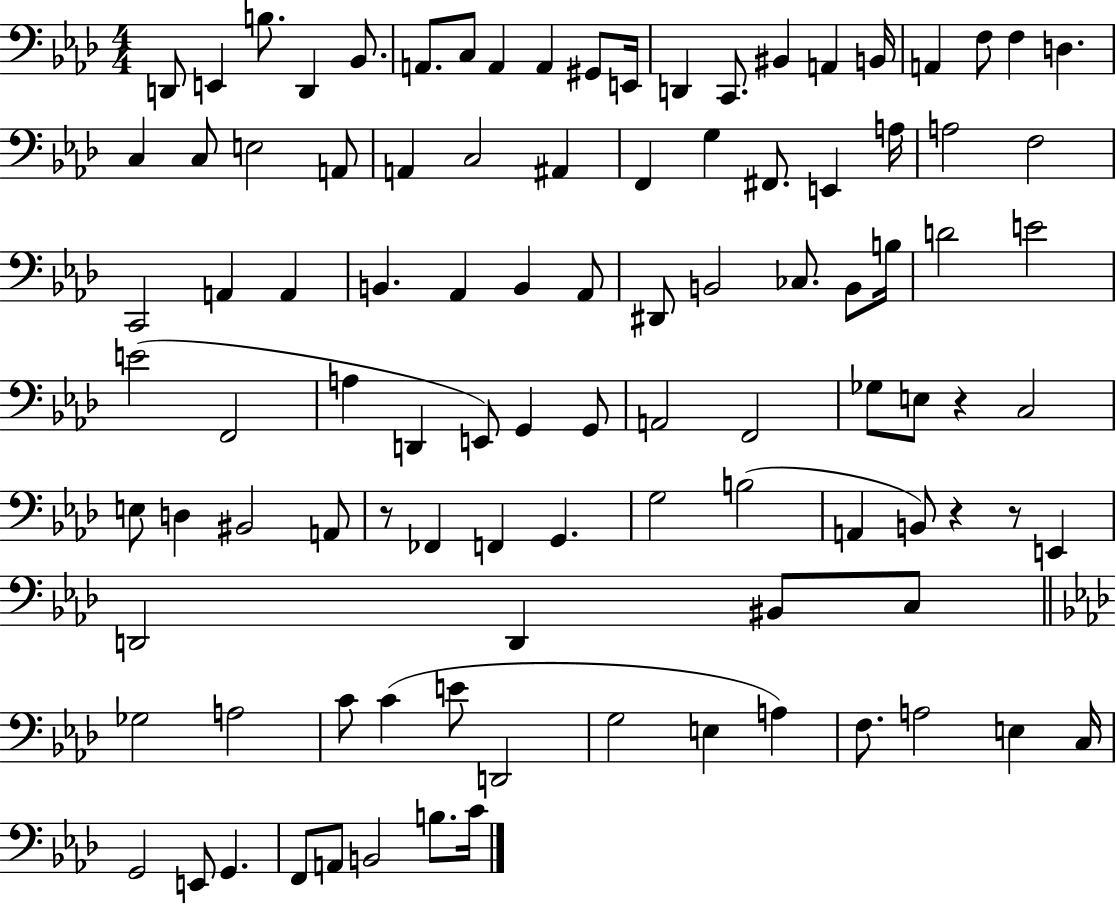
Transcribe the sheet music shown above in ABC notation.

X:1
T:
M:4/4
L:1/8
K:Ab clef=bass
=D,, =E,,2 =B,3/2 =D,,2 _B,,3/2 | =A,,3/2 C, =A,,2 =A,,2 ^G,, =E,,/2 | =D,,2 C,,3/2 ^B,,2 =A,,2 =B,,/2 | =A,,2 F, F,2 =D,3 |
C,2 C, =E,4 =A,, | =A,,2 C,4 ^A,,2 | F,,2 G,2 ^F,,3/2 =E,,2 =A,/2 | =A,4 F,4 |
C,,4 =A,,2 =A,,2 | =B,,3 A,,2 =B,,2 A,, | ^D,, =B,,4 _C,3/2 =B,, =B,/2 | =D4 =E4 |
(=E4 F,,4 | =A,2 =D,,2 =E,,) G,,2 G,, | =A,,4 F,,4 | _G, =E, z2 C,4 |
=E, =D,2 ^B,,4 =A,, | z _F,,2 =F,,2 G,,3 | G,4 (=B,4 | =A,,2 =B,,) z2 z =E,,2 |
=D,,4 =D,,2 ^B,, C, ||
K:Ab clef=bass
_G,4 =A,4 | C (C2 =E =D,,4 | G,4 =E,2 =A,2) | F,3/2 =A,4 =E,2 C,/2 |
G,,4 =E,, G,,3 | F,, =A,, =B,,4 =B,3/2 C/2 |]